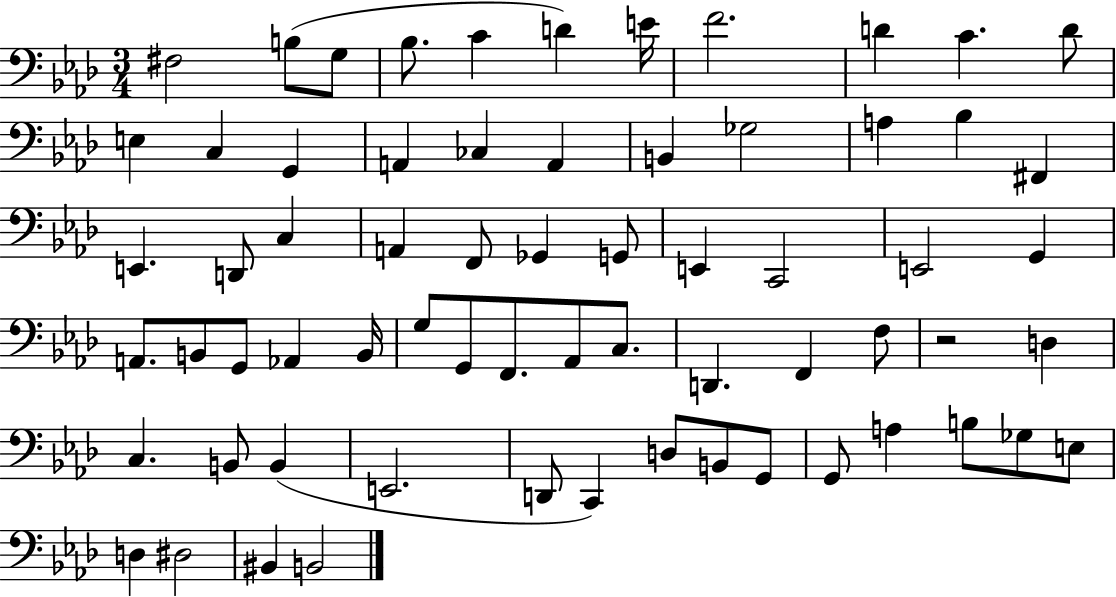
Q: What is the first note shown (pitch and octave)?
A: F#3